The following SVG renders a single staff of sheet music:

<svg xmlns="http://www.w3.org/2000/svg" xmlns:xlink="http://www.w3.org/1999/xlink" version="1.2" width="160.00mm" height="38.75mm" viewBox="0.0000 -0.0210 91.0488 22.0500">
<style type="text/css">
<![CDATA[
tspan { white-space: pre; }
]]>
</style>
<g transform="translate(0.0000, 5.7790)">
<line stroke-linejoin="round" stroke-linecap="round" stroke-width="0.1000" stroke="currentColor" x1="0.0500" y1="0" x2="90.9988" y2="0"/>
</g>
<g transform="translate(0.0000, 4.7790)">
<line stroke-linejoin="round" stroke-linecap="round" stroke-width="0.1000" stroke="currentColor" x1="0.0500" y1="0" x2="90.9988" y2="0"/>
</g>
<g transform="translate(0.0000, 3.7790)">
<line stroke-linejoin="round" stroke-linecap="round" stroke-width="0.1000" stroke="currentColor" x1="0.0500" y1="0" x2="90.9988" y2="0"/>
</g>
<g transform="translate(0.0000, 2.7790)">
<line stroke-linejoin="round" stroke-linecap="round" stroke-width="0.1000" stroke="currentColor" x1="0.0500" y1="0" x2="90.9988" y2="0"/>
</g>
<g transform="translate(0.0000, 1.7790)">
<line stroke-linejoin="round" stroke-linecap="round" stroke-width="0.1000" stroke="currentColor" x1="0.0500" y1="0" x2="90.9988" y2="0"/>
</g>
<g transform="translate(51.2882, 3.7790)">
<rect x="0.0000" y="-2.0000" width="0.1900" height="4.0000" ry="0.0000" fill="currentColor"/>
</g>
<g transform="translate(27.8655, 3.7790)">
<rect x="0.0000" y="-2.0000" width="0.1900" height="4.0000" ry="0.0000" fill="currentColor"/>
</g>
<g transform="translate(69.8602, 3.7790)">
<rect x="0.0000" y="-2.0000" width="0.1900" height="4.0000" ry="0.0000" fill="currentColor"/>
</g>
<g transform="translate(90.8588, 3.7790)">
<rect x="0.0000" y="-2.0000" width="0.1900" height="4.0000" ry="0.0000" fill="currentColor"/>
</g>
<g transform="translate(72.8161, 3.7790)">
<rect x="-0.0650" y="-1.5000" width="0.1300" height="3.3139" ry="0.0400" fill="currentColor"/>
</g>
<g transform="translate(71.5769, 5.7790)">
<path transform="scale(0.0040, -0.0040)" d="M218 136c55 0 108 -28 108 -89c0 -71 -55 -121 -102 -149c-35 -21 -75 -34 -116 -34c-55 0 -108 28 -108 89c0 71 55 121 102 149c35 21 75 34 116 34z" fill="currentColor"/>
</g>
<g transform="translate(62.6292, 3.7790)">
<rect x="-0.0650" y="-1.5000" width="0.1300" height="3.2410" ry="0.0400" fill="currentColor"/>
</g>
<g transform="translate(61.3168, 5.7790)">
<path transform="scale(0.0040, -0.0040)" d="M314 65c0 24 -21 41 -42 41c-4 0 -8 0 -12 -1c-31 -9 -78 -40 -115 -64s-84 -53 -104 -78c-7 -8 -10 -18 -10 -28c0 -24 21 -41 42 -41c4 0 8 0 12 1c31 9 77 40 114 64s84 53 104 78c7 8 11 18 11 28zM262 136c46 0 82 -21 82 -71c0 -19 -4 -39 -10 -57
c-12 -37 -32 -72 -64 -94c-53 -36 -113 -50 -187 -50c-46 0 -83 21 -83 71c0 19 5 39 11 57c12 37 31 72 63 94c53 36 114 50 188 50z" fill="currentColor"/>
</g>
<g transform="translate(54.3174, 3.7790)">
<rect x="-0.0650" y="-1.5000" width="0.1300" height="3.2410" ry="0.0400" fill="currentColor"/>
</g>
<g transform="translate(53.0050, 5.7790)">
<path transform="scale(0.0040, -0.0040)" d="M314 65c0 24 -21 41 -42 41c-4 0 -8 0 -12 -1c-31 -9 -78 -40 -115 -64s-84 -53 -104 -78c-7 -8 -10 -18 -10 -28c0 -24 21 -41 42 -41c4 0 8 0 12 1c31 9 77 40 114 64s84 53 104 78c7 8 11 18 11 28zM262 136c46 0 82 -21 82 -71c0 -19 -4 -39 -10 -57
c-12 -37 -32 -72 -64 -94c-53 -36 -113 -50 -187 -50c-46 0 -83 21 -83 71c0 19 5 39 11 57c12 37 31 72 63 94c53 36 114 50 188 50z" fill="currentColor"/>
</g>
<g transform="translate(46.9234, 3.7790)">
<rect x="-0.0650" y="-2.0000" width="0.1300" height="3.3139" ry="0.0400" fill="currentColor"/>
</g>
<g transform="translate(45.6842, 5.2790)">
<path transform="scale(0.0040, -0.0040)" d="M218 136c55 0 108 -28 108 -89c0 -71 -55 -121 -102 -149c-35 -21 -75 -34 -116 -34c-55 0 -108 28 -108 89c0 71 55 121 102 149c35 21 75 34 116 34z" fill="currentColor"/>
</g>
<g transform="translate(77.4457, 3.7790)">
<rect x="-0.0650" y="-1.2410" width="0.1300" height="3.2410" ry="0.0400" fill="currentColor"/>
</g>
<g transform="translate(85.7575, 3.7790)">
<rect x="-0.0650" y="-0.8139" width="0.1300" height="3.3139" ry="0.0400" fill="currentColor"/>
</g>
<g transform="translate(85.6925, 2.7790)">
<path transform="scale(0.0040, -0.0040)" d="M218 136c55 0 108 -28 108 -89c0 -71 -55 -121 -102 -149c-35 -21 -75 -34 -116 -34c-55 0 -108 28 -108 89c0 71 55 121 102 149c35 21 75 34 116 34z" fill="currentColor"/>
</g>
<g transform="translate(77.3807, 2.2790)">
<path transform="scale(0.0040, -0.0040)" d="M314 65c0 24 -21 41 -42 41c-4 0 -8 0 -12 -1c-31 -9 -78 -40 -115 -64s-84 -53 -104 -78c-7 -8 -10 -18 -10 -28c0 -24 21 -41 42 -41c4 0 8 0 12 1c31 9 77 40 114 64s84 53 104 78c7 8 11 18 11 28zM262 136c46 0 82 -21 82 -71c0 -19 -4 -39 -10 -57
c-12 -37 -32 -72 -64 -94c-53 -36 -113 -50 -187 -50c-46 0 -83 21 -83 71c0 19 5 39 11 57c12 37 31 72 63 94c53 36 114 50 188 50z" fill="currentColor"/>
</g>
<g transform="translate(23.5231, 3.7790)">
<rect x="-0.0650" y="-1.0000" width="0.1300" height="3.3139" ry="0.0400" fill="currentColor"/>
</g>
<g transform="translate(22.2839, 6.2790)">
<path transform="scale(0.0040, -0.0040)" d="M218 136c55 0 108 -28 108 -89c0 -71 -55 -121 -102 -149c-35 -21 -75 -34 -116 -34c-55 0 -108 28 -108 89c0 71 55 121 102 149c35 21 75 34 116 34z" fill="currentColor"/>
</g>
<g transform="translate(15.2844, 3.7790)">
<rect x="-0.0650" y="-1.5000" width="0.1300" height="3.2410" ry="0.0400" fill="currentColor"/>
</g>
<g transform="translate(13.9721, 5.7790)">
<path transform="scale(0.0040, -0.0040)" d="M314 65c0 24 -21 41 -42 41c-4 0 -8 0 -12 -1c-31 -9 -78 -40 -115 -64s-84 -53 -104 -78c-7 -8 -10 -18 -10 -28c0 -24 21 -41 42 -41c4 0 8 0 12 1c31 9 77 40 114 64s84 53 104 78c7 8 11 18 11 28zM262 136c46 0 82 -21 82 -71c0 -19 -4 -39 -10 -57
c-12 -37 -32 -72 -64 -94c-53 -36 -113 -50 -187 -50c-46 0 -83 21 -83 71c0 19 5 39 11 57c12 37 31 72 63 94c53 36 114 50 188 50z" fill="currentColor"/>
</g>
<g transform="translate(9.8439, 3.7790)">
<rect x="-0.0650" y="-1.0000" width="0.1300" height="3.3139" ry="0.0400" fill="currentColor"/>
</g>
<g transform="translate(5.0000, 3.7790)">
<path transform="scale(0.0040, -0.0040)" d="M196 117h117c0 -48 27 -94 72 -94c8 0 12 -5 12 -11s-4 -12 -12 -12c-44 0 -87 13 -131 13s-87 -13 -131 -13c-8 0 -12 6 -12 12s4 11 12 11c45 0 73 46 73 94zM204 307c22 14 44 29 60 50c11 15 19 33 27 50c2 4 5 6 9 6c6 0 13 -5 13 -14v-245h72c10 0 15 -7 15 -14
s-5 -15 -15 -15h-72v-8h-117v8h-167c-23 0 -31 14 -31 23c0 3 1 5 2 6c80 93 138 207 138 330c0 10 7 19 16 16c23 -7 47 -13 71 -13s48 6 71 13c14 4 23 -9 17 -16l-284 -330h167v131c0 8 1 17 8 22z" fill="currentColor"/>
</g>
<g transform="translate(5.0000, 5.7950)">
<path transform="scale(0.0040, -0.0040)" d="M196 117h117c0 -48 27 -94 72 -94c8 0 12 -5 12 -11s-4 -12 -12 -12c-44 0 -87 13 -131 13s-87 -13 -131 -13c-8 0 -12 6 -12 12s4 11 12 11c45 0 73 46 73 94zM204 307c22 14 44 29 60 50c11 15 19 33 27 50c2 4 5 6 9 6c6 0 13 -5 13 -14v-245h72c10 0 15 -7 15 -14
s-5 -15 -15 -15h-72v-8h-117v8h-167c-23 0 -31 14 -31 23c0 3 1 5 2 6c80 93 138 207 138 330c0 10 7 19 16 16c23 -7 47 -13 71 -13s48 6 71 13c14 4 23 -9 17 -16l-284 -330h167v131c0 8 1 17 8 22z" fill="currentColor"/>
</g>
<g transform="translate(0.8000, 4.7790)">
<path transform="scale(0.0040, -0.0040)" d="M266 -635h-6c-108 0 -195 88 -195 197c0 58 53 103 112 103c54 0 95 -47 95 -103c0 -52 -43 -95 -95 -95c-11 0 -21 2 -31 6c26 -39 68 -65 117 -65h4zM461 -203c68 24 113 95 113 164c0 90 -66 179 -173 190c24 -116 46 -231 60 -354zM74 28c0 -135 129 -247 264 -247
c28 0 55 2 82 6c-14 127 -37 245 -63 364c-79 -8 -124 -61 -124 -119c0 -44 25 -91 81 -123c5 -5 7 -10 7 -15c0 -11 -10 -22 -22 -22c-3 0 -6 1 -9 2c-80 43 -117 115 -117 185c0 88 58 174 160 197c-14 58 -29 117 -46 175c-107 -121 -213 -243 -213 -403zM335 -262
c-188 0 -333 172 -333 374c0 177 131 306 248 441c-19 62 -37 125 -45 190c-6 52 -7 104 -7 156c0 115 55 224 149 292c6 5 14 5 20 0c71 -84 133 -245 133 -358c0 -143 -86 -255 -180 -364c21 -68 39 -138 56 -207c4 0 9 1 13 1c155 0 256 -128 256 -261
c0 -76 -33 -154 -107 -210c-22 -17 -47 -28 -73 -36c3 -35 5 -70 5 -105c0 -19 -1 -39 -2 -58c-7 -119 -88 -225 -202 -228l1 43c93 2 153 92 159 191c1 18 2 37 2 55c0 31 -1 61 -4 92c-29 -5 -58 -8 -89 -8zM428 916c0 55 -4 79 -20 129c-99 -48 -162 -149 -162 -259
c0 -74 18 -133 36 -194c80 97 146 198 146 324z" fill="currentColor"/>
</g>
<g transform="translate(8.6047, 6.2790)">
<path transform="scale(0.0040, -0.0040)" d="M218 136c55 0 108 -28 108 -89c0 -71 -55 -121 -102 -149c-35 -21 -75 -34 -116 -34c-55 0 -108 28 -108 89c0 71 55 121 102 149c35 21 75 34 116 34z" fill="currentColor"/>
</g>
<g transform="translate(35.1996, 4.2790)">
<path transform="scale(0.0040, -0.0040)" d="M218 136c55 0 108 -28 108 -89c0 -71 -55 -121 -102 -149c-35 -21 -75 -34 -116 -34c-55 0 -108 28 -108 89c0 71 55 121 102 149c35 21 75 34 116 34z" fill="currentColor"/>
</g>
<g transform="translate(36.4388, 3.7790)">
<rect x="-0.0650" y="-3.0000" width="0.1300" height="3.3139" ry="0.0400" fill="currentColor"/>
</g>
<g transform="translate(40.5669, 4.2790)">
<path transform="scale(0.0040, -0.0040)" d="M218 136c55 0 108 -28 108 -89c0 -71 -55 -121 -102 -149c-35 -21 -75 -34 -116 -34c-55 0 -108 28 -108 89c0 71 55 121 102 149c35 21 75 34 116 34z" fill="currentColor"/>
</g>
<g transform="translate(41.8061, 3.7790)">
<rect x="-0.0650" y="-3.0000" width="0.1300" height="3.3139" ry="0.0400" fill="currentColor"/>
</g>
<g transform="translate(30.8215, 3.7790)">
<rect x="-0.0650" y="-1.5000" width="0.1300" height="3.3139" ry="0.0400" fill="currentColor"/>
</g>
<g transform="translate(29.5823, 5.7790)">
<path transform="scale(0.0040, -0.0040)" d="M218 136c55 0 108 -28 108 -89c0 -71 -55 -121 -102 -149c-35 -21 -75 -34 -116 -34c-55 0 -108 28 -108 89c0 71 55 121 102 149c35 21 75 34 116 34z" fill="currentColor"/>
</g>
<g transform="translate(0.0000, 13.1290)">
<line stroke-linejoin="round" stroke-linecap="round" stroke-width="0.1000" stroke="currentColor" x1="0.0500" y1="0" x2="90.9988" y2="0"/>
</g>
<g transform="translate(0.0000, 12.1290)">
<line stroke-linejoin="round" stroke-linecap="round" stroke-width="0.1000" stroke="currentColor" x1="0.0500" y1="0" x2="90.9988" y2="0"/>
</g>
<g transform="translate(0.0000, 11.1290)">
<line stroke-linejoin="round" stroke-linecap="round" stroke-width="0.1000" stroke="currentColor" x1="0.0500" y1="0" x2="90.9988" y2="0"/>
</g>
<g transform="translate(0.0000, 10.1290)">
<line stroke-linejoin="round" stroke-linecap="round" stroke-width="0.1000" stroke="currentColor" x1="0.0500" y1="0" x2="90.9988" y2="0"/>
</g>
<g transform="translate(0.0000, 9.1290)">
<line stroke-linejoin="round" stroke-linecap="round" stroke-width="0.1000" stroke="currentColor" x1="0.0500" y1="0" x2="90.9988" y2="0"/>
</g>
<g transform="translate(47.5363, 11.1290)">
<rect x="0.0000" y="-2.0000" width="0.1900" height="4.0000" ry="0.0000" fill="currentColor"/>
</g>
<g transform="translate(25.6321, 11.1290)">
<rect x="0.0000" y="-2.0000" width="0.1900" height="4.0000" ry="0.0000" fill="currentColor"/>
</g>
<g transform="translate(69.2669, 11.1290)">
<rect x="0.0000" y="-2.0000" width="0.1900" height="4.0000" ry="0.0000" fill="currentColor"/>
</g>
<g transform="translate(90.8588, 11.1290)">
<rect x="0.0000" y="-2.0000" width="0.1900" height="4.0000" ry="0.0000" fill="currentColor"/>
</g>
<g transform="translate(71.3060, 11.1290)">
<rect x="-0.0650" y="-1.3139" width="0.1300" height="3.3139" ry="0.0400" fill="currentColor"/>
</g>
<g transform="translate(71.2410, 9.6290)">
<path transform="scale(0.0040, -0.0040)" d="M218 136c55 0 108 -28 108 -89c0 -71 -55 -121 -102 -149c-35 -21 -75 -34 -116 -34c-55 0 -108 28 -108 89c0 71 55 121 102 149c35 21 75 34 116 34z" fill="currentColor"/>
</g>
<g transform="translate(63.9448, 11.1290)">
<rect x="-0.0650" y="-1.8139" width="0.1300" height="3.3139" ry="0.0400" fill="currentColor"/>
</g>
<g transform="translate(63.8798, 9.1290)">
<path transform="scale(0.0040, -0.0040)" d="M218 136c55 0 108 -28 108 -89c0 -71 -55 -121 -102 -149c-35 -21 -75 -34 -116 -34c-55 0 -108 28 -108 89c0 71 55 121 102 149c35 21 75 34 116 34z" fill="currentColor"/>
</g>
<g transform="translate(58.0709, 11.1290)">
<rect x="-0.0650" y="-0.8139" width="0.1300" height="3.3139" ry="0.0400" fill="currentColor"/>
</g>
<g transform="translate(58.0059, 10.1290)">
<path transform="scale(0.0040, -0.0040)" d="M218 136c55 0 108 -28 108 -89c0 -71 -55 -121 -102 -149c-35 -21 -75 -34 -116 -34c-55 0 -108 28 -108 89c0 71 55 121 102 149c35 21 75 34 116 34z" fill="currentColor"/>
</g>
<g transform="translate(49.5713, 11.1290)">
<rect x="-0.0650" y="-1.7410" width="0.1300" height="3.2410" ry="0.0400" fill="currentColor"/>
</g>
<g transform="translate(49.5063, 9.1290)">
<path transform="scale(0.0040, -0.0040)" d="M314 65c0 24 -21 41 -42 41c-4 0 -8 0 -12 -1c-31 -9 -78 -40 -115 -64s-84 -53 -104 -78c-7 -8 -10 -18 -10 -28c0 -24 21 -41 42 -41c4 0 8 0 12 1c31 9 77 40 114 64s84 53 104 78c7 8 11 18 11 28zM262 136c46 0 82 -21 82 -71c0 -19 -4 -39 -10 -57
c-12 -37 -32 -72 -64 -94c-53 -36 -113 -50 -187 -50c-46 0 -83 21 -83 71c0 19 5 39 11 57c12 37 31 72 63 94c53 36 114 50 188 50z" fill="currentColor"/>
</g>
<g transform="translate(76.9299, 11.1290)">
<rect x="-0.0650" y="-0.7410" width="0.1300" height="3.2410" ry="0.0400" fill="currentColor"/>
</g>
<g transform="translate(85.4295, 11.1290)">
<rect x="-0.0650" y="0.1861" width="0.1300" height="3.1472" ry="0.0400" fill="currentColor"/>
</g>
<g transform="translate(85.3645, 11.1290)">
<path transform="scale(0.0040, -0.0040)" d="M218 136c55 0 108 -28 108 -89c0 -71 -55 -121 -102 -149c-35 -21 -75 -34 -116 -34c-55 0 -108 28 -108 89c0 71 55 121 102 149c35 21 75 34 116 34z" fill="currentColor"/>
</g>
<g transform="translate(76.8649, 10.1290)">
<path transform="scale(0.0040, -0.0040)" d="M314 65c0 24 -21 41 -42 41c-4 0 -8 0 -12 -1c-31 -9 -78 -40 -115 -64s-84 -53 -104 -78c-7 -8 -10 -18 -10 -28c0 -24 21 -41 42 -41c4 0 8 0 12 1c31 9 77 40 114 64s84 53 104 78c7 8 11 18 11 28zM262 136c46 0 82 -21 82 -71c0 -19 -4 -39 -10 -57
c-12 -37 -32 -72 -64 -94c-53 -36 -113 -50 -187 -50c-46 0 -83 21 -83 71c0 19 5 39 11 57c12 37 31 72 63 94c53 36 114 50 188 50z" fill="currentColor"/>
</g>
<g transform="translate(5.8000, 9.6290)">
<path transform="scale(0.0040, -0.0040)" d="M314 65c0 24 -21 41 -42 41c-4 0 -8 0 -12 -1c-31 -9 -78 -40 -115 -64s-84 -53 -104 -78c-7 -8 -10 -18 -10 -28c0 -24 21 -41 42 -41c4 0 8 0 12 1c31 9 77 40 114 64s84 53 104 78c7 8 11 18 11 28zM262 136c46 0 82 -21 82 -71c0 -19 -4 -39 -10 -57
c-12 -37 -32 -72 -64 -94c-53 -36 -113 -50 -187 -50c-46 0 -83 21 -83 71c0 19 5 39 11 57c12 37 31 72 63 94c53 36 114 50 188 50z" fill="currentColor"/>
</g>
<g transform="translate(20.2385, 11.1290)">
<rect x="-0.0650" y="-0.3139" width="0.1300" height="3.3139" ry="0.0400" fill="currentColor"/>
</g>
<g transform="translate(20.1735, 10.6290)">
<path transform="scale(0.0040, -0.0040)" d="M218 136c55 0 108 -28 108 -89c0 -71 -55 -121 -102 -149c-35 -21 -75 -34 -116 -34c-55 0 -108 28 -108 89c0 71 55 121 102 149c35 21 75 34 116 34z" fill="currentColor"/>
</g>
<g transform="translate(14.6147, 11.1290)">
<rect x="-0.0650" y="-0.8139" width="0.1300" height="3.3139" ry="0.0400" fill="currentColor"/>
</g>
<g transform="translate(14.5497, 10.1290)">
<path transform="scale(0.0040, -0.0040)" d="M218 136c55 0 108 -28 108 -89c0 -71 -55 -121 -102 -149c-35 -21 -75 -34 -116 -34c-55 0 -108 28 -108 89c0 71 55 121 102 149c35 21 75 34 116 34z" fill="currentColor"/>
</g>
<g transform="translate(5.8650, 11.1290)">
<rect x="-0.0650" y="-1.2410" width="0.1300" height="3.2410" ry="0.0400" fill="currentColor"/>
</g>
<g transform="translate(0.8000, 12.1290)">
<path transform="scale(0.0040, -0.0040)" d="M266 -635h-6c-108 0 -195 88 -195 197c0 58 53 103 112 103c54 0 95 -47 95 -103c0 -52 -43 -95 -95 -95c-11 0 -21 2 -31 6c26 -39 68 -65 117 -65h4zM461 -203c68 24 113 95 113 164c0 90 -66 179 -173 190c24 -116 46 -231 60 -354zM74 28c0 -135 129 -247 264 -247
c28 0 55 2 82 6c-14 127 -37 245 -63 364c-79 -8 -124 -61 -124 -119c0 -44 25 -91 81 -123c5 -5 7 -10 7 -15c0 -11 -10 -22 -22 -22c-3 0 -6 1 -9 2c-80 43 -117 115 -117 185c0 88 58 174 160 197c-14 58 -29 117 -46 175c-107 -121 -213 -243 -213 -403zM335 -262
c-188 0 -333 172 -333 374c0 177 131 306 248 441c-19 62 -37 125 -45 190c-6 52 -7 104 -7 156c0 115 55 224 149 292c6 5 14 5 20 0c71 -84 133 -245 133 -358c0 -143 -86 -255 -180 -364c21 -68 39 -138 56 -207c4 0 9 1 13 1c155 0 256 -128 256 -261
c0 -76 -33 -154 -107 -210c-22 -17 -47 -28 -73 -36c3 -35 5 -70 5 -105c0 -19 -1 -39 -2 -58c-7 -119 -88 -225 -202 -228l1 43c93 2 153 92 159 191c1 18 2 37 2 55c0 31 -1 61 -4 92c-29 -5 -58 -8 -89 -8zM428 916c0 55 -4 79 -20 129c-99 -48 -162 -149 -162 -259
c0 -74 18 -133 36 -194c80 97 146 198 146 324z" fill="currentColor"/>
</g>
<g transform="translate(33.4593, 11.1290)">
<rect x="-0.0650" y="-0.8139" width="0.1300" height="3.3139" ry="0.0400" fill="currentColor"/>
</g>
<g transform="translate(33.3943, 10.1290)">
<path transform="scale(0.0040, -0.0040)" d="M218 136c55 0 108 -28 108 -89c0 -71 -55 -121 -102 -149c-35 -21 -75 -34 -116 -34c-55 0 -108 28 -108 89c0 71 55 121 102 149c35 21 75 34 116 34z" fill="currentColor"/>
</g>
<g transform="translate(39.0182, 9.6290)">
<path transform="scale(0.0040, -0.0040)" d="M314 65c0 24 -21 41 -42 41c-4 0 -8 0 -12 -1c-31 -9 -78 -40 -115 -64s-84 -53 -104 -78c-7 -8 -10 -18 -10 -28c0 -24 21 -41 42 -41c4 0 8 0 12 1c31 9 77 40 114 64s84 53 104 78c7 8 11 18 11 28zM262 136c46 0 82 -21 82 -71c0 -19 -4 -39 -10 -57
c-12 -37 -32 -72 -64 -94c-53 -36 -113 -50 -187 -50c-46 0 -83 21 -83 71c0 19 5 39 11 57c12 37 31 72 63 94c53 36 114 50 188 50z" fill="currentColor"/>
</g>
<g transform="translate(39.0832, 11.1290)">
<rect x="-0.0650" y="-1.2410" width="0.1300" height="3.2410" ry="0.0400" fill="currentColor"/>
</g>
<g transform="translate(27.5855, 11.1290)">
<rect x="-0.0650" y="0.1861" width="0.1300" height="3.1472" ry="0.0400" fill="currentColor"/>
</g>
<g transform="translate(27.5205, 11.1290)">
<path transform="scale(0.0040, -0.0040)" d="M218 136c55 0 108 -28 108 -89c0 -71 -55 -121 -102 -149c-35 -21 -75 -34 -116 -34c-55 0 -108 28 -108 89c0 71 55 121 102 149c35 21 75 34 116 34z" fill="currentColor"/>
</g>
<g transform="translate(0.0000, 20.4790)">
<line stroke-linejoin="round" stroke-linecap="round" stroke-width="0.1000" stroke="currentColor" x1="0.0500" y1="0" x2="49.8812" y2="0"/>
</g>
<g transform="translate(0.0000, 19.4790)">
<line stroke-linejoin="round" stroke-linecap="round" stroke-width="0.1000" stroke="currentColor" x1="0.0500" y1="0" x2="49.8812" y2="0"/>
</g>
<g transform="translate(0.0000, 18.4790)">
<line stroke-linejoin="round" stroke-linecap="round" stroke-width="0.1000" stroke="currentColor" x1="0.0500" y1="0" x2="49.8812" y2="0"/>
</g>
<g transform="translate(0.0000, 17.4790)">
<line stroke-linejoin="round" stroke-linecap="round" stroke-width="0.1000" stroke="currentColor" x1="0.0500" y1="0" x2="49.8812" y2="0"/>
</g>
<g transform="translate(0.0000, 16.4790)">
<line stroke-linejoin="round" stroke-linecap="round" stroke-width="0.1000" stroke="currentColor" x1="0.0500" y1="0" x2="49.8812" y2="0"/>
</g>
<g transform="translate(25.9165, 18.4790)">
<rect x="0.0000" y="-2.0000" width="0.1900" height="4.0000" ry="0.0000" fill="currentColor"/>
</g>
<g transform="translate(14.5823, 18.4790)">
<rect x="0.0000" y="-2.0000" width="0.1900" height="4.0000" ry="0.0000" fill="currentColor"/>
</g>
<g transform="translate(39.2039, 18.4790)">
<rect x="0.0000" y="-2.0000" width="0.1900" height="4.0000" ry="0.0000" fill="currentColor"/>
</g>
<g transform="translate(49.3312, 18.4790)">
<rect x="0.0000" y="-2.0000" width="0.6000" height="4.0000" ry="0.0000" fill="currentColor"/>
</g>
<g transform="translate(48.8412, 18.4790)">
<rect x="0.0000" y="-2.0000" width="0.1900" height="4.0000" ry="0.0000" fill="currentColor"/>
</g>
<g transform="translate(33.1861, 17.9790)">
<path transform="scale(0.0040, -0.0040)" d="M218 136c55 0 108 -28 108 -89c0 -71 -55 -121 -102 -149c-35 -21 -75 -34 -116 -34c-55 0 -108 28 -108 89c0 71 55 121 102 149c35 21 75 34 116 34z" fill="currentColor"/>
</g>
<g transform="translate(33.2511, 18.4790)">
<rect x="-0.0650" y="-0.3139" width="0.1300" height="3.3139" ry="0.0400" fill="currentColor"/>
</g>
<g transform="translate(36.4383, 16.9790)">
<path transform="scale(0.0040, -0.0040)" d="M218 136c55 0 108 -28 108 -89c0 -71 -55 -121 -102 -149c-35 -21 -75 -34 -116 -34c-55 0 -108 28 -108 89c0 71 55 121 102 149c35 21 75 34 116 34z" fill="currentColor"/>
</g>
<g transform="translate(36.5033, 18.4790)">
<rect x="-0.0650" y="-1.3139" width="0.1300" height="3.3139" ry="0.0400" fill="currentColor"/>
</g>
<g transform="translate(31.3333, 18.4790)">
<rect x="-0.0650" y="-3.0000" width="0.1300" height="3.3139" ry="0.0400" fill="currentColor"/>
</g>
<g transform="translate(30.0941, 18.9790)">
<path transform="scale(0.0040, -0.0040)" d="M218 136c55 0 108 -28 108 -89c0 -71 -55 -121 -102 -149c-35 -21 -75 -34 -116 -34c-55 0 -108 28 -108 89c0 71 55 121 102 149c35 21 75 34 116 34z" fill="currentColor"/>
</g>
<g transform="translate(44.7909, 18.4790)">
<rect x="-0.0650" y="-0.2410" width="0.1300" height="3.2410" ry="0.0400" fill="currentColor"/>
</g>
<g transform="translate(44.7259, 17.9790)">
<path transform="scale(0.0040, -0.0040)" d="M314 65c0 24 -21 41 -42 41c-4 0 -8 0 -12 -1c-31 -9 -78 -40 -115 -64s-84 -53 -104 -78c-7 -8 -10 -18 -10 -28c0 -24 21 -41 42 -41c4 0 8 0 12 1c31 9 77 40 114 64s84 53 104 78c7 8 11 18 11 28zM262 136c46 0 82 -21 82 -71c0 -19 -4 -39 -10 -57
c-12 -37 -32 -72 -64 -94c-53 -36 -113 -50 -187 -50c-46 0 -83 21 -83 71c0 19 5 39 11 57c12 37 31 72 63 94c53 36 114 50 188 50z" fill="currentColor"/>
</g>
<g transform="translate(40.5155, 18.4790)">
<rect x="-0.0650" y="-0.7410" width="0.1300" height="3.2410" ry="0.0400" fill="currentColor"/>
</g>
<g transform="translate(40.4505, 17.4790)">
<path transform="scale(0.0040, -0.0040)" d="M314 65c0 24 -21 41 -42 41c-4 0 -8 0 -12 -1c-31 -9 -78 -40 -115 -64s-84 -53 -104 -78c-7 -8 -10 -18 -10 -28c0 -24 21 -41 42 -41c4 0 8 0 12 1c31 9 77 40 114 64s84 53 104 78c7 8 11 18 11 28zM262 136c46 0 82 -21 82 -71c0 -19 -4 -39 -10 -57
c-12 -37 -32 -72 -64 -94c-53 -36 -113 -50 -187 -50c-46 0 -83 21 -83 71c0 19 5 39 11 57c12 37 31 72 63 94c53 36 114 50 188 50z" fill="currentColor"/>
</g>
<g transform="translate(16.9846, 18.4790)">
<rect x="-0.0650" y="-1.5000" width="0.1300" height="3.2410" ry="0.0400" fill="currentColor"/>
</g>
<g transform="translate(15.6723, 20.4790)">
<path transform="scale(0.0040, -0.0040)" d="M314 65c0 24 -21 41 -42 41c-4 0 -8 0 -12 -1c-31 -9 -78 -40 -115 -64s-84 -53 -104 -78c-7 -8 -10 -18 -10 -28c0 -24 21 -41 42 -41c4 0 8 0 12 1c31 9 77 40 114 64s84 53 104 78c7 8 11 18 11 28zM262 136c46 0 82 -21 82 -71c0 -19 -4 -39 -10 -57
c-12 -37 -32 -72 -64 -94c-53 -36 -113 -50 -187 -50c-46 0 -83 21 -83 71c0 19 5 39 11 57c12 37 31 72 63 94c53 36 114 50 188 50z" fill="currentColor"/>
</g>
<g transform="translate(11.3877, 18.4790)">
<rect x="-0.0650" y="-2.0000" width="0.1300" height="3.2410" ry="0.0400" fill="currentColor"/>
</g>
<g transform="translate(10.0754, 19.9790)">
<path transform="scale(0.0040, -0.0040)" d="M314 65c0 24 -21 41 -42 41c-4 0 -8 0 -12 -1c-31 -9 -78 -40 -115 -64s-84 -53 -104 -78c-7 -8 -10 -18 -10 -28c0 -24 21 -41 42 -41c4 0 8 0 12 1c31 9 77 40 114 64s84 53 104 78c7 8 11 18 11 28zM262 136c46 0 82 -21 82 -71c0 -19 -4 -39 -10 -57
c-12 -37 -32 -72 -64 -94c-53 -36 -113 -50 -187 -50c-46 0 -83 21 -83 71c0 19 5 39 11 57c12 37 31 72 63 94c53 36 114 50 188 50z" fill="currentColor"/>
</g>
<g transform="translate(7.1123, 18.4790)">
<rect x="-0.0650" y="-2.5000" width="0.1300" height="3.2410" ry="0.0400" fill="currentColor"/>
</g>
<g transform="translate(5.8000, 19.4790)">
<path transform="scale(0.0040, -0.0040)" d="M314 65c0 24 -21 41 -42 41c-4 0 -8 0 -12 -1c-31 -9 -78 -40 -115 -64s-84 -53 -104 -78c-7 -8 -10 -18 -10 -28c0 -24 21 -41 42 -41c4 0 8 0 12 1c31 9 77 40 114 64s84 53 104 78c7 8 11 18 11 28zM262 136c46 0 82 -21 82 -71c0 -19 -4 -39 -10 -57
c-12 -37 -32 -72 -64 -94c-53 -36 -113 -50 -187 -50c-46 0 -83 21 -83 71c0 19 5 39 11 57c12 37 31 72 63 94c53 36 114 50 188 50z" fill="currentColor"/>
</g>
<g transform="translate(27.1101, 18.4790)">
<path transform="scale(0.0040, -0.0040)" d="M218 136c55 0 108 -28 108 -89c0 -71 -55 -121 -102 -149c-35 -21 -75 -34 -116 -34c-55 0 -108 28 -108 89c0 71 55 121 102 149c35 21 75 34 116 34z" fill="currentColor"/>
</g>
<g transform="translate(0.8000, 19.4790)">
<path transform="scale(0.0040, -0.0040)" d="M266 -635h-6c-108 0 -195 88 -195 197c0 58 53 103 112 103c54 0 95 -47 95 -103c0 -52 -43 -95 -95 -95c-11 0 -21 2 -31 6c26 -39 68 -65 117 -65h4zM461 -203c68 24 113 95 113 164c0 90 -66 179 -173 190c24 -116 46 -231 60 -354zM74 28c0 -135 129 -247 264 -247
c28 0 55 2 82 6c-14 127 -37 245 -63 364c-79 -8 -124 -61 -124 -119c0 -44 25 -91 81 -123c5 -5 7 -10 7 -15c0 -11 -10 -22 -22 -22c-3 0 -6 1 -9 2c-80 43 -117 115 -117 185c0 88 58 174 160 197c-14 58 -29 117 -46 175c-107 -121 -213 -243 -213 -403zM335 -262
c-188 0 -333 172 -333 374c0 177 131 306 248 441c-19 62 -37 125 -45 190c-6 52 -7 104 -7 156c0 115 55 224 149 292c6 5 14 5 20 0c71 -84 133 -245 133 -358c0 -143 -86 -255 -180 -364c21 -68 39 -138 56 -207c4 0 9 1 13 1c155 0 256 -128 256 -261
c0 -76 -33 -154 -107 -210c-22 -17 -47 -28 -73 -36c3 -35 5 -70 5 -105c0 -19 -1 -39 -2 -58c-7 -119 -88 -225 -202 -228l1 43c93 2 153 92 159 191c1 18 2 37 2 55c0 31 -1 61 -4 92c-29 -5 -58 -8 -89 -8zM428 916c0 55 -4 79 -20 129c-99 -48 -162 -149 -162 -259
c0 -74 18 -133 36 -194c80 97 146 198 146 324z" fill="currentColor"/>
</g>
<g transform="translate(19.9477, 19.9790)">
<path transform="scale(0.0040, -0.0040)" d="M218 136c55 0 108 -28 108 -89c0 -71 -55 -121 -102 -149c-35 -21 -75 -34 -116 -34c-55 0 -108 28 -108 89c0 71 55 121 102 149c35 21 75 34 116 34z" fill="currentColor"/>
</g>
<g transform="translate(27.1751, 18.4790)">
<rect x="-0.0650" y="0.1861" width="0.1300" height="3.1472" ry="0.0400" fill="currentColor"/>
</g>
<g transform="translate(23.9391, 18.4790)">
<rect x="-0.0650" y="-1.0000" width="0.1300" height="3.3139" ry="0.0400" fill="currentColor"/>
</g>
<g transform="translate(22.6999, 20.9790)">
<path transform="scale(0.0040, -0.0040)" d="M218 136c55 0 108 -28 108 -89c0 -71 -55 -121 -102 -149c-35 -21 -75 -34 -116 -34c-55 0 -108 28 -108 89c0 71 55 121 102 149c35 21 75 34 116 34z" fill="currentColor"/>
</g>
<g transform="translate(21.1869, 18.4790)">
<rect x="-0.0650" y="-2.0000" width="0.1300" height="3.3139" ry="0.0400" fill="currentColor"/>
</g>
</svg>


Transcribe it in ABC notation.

X:1
T:
M:4/4
L:1/8
K:C
D2 E4 D2 | E2 A2 A2 F2 | E4 E4 | E2 e4 d2 |
e4 d2 c2 | B2 d2 e4 | f4 d2 f2 | e2 d4 B2 |
G4 F4 | E4 F2 D2 | B2 A2 c2 e2 | d4 c4 |]